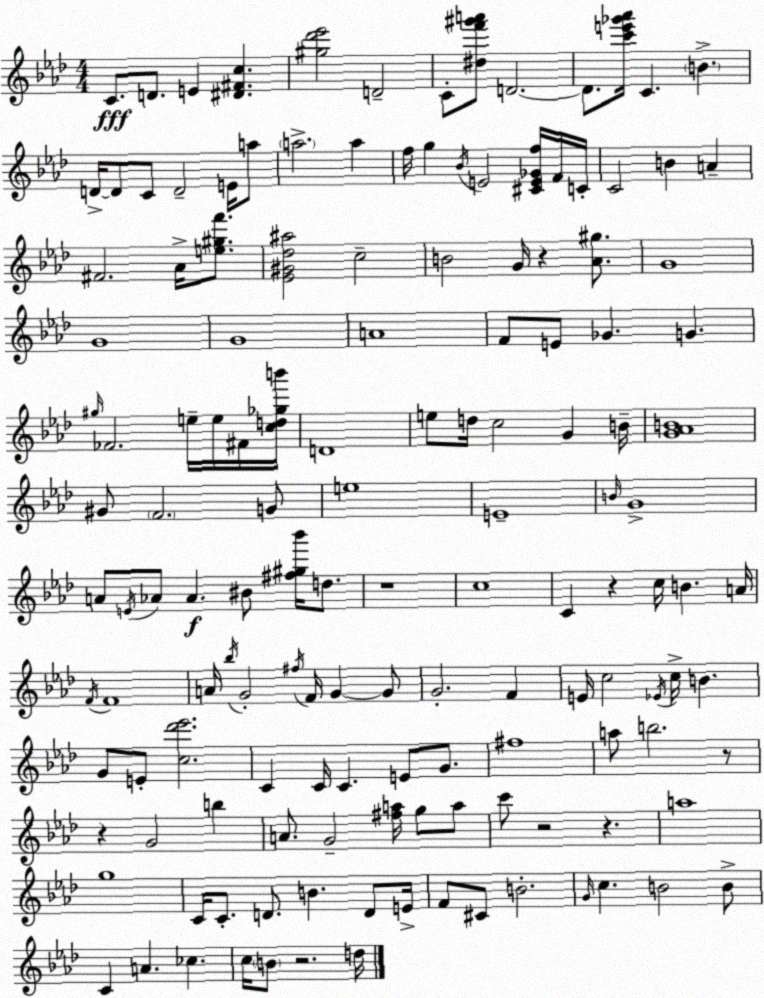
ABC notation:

X:1
T:
M:4/4
L:1/8
K:Fm
!fff!C3/2 =D3/2 =E2 [^D^Fc]3 | [^gd'e']4 !tenuto!=D4 | .C [^df'^g'=a'] =D6- | =D3/2 [c'=e'_g'a']/2 C3 !accent!=B3 |
!accent!=D/2- =D C !tenuto!=D4 =E/2 =a | !accent!=a6 =a2 | f/2 g2 {/B/2} =E4 [^C=E_Gf]/2 F/2 .=C/2 | C4 =B2 !tenuto!=A2 |
^F6 !accent!A/2 [=e^g=f']3/2 | [E^Gd^a]4 !tenuto!c4 | =B4 G/2 z2 [A^g]3/2 | G8 |
G8 | G8 | =A8 | F =E _G3 =G3 |
{^g/2} _F6 !tenuto!=e/2 =e/2 ^F/2 [c=d_g=b']/2 | =D8 | =e =d/2 c4 G2 !tenuto!=B/2 | [GA=B]8 |
^G F6 =G | =e8 | !tenuto!=E8 | {=B/2} !accent!G8 |
=A {/=E/2} _A !f!_A3 ^B [^f^g_b']/2 =d3/2 | z8 | c8 | C2 z2 c/2 =B3 =A/2 |
{/F/2} F8 | =A/2 {/b/2} .G4 {/^f/2} =F/2 G2- G | .G6 F2 | =E/2 c4 {/_E/2} !accent!c/2 =B3 |
G .=E [cd'_e']6 | C2 C/2 C3 =E G3/2 | ^f8 | =a =b6 z |
z2 G4 =b2 | =A3/2 !tenuto!G4 [^f=a]/2 g =a | c' z4 z3 | =a8 |
g8 | C/2 .C3/2 =D3/2 =B3 =D !accent!=E/2 | F ^C .=B6 | {G/2} c3 =B4 !accent!=B |
C2 =A3 _c3 | c/2 =B z6 =d/2 |]